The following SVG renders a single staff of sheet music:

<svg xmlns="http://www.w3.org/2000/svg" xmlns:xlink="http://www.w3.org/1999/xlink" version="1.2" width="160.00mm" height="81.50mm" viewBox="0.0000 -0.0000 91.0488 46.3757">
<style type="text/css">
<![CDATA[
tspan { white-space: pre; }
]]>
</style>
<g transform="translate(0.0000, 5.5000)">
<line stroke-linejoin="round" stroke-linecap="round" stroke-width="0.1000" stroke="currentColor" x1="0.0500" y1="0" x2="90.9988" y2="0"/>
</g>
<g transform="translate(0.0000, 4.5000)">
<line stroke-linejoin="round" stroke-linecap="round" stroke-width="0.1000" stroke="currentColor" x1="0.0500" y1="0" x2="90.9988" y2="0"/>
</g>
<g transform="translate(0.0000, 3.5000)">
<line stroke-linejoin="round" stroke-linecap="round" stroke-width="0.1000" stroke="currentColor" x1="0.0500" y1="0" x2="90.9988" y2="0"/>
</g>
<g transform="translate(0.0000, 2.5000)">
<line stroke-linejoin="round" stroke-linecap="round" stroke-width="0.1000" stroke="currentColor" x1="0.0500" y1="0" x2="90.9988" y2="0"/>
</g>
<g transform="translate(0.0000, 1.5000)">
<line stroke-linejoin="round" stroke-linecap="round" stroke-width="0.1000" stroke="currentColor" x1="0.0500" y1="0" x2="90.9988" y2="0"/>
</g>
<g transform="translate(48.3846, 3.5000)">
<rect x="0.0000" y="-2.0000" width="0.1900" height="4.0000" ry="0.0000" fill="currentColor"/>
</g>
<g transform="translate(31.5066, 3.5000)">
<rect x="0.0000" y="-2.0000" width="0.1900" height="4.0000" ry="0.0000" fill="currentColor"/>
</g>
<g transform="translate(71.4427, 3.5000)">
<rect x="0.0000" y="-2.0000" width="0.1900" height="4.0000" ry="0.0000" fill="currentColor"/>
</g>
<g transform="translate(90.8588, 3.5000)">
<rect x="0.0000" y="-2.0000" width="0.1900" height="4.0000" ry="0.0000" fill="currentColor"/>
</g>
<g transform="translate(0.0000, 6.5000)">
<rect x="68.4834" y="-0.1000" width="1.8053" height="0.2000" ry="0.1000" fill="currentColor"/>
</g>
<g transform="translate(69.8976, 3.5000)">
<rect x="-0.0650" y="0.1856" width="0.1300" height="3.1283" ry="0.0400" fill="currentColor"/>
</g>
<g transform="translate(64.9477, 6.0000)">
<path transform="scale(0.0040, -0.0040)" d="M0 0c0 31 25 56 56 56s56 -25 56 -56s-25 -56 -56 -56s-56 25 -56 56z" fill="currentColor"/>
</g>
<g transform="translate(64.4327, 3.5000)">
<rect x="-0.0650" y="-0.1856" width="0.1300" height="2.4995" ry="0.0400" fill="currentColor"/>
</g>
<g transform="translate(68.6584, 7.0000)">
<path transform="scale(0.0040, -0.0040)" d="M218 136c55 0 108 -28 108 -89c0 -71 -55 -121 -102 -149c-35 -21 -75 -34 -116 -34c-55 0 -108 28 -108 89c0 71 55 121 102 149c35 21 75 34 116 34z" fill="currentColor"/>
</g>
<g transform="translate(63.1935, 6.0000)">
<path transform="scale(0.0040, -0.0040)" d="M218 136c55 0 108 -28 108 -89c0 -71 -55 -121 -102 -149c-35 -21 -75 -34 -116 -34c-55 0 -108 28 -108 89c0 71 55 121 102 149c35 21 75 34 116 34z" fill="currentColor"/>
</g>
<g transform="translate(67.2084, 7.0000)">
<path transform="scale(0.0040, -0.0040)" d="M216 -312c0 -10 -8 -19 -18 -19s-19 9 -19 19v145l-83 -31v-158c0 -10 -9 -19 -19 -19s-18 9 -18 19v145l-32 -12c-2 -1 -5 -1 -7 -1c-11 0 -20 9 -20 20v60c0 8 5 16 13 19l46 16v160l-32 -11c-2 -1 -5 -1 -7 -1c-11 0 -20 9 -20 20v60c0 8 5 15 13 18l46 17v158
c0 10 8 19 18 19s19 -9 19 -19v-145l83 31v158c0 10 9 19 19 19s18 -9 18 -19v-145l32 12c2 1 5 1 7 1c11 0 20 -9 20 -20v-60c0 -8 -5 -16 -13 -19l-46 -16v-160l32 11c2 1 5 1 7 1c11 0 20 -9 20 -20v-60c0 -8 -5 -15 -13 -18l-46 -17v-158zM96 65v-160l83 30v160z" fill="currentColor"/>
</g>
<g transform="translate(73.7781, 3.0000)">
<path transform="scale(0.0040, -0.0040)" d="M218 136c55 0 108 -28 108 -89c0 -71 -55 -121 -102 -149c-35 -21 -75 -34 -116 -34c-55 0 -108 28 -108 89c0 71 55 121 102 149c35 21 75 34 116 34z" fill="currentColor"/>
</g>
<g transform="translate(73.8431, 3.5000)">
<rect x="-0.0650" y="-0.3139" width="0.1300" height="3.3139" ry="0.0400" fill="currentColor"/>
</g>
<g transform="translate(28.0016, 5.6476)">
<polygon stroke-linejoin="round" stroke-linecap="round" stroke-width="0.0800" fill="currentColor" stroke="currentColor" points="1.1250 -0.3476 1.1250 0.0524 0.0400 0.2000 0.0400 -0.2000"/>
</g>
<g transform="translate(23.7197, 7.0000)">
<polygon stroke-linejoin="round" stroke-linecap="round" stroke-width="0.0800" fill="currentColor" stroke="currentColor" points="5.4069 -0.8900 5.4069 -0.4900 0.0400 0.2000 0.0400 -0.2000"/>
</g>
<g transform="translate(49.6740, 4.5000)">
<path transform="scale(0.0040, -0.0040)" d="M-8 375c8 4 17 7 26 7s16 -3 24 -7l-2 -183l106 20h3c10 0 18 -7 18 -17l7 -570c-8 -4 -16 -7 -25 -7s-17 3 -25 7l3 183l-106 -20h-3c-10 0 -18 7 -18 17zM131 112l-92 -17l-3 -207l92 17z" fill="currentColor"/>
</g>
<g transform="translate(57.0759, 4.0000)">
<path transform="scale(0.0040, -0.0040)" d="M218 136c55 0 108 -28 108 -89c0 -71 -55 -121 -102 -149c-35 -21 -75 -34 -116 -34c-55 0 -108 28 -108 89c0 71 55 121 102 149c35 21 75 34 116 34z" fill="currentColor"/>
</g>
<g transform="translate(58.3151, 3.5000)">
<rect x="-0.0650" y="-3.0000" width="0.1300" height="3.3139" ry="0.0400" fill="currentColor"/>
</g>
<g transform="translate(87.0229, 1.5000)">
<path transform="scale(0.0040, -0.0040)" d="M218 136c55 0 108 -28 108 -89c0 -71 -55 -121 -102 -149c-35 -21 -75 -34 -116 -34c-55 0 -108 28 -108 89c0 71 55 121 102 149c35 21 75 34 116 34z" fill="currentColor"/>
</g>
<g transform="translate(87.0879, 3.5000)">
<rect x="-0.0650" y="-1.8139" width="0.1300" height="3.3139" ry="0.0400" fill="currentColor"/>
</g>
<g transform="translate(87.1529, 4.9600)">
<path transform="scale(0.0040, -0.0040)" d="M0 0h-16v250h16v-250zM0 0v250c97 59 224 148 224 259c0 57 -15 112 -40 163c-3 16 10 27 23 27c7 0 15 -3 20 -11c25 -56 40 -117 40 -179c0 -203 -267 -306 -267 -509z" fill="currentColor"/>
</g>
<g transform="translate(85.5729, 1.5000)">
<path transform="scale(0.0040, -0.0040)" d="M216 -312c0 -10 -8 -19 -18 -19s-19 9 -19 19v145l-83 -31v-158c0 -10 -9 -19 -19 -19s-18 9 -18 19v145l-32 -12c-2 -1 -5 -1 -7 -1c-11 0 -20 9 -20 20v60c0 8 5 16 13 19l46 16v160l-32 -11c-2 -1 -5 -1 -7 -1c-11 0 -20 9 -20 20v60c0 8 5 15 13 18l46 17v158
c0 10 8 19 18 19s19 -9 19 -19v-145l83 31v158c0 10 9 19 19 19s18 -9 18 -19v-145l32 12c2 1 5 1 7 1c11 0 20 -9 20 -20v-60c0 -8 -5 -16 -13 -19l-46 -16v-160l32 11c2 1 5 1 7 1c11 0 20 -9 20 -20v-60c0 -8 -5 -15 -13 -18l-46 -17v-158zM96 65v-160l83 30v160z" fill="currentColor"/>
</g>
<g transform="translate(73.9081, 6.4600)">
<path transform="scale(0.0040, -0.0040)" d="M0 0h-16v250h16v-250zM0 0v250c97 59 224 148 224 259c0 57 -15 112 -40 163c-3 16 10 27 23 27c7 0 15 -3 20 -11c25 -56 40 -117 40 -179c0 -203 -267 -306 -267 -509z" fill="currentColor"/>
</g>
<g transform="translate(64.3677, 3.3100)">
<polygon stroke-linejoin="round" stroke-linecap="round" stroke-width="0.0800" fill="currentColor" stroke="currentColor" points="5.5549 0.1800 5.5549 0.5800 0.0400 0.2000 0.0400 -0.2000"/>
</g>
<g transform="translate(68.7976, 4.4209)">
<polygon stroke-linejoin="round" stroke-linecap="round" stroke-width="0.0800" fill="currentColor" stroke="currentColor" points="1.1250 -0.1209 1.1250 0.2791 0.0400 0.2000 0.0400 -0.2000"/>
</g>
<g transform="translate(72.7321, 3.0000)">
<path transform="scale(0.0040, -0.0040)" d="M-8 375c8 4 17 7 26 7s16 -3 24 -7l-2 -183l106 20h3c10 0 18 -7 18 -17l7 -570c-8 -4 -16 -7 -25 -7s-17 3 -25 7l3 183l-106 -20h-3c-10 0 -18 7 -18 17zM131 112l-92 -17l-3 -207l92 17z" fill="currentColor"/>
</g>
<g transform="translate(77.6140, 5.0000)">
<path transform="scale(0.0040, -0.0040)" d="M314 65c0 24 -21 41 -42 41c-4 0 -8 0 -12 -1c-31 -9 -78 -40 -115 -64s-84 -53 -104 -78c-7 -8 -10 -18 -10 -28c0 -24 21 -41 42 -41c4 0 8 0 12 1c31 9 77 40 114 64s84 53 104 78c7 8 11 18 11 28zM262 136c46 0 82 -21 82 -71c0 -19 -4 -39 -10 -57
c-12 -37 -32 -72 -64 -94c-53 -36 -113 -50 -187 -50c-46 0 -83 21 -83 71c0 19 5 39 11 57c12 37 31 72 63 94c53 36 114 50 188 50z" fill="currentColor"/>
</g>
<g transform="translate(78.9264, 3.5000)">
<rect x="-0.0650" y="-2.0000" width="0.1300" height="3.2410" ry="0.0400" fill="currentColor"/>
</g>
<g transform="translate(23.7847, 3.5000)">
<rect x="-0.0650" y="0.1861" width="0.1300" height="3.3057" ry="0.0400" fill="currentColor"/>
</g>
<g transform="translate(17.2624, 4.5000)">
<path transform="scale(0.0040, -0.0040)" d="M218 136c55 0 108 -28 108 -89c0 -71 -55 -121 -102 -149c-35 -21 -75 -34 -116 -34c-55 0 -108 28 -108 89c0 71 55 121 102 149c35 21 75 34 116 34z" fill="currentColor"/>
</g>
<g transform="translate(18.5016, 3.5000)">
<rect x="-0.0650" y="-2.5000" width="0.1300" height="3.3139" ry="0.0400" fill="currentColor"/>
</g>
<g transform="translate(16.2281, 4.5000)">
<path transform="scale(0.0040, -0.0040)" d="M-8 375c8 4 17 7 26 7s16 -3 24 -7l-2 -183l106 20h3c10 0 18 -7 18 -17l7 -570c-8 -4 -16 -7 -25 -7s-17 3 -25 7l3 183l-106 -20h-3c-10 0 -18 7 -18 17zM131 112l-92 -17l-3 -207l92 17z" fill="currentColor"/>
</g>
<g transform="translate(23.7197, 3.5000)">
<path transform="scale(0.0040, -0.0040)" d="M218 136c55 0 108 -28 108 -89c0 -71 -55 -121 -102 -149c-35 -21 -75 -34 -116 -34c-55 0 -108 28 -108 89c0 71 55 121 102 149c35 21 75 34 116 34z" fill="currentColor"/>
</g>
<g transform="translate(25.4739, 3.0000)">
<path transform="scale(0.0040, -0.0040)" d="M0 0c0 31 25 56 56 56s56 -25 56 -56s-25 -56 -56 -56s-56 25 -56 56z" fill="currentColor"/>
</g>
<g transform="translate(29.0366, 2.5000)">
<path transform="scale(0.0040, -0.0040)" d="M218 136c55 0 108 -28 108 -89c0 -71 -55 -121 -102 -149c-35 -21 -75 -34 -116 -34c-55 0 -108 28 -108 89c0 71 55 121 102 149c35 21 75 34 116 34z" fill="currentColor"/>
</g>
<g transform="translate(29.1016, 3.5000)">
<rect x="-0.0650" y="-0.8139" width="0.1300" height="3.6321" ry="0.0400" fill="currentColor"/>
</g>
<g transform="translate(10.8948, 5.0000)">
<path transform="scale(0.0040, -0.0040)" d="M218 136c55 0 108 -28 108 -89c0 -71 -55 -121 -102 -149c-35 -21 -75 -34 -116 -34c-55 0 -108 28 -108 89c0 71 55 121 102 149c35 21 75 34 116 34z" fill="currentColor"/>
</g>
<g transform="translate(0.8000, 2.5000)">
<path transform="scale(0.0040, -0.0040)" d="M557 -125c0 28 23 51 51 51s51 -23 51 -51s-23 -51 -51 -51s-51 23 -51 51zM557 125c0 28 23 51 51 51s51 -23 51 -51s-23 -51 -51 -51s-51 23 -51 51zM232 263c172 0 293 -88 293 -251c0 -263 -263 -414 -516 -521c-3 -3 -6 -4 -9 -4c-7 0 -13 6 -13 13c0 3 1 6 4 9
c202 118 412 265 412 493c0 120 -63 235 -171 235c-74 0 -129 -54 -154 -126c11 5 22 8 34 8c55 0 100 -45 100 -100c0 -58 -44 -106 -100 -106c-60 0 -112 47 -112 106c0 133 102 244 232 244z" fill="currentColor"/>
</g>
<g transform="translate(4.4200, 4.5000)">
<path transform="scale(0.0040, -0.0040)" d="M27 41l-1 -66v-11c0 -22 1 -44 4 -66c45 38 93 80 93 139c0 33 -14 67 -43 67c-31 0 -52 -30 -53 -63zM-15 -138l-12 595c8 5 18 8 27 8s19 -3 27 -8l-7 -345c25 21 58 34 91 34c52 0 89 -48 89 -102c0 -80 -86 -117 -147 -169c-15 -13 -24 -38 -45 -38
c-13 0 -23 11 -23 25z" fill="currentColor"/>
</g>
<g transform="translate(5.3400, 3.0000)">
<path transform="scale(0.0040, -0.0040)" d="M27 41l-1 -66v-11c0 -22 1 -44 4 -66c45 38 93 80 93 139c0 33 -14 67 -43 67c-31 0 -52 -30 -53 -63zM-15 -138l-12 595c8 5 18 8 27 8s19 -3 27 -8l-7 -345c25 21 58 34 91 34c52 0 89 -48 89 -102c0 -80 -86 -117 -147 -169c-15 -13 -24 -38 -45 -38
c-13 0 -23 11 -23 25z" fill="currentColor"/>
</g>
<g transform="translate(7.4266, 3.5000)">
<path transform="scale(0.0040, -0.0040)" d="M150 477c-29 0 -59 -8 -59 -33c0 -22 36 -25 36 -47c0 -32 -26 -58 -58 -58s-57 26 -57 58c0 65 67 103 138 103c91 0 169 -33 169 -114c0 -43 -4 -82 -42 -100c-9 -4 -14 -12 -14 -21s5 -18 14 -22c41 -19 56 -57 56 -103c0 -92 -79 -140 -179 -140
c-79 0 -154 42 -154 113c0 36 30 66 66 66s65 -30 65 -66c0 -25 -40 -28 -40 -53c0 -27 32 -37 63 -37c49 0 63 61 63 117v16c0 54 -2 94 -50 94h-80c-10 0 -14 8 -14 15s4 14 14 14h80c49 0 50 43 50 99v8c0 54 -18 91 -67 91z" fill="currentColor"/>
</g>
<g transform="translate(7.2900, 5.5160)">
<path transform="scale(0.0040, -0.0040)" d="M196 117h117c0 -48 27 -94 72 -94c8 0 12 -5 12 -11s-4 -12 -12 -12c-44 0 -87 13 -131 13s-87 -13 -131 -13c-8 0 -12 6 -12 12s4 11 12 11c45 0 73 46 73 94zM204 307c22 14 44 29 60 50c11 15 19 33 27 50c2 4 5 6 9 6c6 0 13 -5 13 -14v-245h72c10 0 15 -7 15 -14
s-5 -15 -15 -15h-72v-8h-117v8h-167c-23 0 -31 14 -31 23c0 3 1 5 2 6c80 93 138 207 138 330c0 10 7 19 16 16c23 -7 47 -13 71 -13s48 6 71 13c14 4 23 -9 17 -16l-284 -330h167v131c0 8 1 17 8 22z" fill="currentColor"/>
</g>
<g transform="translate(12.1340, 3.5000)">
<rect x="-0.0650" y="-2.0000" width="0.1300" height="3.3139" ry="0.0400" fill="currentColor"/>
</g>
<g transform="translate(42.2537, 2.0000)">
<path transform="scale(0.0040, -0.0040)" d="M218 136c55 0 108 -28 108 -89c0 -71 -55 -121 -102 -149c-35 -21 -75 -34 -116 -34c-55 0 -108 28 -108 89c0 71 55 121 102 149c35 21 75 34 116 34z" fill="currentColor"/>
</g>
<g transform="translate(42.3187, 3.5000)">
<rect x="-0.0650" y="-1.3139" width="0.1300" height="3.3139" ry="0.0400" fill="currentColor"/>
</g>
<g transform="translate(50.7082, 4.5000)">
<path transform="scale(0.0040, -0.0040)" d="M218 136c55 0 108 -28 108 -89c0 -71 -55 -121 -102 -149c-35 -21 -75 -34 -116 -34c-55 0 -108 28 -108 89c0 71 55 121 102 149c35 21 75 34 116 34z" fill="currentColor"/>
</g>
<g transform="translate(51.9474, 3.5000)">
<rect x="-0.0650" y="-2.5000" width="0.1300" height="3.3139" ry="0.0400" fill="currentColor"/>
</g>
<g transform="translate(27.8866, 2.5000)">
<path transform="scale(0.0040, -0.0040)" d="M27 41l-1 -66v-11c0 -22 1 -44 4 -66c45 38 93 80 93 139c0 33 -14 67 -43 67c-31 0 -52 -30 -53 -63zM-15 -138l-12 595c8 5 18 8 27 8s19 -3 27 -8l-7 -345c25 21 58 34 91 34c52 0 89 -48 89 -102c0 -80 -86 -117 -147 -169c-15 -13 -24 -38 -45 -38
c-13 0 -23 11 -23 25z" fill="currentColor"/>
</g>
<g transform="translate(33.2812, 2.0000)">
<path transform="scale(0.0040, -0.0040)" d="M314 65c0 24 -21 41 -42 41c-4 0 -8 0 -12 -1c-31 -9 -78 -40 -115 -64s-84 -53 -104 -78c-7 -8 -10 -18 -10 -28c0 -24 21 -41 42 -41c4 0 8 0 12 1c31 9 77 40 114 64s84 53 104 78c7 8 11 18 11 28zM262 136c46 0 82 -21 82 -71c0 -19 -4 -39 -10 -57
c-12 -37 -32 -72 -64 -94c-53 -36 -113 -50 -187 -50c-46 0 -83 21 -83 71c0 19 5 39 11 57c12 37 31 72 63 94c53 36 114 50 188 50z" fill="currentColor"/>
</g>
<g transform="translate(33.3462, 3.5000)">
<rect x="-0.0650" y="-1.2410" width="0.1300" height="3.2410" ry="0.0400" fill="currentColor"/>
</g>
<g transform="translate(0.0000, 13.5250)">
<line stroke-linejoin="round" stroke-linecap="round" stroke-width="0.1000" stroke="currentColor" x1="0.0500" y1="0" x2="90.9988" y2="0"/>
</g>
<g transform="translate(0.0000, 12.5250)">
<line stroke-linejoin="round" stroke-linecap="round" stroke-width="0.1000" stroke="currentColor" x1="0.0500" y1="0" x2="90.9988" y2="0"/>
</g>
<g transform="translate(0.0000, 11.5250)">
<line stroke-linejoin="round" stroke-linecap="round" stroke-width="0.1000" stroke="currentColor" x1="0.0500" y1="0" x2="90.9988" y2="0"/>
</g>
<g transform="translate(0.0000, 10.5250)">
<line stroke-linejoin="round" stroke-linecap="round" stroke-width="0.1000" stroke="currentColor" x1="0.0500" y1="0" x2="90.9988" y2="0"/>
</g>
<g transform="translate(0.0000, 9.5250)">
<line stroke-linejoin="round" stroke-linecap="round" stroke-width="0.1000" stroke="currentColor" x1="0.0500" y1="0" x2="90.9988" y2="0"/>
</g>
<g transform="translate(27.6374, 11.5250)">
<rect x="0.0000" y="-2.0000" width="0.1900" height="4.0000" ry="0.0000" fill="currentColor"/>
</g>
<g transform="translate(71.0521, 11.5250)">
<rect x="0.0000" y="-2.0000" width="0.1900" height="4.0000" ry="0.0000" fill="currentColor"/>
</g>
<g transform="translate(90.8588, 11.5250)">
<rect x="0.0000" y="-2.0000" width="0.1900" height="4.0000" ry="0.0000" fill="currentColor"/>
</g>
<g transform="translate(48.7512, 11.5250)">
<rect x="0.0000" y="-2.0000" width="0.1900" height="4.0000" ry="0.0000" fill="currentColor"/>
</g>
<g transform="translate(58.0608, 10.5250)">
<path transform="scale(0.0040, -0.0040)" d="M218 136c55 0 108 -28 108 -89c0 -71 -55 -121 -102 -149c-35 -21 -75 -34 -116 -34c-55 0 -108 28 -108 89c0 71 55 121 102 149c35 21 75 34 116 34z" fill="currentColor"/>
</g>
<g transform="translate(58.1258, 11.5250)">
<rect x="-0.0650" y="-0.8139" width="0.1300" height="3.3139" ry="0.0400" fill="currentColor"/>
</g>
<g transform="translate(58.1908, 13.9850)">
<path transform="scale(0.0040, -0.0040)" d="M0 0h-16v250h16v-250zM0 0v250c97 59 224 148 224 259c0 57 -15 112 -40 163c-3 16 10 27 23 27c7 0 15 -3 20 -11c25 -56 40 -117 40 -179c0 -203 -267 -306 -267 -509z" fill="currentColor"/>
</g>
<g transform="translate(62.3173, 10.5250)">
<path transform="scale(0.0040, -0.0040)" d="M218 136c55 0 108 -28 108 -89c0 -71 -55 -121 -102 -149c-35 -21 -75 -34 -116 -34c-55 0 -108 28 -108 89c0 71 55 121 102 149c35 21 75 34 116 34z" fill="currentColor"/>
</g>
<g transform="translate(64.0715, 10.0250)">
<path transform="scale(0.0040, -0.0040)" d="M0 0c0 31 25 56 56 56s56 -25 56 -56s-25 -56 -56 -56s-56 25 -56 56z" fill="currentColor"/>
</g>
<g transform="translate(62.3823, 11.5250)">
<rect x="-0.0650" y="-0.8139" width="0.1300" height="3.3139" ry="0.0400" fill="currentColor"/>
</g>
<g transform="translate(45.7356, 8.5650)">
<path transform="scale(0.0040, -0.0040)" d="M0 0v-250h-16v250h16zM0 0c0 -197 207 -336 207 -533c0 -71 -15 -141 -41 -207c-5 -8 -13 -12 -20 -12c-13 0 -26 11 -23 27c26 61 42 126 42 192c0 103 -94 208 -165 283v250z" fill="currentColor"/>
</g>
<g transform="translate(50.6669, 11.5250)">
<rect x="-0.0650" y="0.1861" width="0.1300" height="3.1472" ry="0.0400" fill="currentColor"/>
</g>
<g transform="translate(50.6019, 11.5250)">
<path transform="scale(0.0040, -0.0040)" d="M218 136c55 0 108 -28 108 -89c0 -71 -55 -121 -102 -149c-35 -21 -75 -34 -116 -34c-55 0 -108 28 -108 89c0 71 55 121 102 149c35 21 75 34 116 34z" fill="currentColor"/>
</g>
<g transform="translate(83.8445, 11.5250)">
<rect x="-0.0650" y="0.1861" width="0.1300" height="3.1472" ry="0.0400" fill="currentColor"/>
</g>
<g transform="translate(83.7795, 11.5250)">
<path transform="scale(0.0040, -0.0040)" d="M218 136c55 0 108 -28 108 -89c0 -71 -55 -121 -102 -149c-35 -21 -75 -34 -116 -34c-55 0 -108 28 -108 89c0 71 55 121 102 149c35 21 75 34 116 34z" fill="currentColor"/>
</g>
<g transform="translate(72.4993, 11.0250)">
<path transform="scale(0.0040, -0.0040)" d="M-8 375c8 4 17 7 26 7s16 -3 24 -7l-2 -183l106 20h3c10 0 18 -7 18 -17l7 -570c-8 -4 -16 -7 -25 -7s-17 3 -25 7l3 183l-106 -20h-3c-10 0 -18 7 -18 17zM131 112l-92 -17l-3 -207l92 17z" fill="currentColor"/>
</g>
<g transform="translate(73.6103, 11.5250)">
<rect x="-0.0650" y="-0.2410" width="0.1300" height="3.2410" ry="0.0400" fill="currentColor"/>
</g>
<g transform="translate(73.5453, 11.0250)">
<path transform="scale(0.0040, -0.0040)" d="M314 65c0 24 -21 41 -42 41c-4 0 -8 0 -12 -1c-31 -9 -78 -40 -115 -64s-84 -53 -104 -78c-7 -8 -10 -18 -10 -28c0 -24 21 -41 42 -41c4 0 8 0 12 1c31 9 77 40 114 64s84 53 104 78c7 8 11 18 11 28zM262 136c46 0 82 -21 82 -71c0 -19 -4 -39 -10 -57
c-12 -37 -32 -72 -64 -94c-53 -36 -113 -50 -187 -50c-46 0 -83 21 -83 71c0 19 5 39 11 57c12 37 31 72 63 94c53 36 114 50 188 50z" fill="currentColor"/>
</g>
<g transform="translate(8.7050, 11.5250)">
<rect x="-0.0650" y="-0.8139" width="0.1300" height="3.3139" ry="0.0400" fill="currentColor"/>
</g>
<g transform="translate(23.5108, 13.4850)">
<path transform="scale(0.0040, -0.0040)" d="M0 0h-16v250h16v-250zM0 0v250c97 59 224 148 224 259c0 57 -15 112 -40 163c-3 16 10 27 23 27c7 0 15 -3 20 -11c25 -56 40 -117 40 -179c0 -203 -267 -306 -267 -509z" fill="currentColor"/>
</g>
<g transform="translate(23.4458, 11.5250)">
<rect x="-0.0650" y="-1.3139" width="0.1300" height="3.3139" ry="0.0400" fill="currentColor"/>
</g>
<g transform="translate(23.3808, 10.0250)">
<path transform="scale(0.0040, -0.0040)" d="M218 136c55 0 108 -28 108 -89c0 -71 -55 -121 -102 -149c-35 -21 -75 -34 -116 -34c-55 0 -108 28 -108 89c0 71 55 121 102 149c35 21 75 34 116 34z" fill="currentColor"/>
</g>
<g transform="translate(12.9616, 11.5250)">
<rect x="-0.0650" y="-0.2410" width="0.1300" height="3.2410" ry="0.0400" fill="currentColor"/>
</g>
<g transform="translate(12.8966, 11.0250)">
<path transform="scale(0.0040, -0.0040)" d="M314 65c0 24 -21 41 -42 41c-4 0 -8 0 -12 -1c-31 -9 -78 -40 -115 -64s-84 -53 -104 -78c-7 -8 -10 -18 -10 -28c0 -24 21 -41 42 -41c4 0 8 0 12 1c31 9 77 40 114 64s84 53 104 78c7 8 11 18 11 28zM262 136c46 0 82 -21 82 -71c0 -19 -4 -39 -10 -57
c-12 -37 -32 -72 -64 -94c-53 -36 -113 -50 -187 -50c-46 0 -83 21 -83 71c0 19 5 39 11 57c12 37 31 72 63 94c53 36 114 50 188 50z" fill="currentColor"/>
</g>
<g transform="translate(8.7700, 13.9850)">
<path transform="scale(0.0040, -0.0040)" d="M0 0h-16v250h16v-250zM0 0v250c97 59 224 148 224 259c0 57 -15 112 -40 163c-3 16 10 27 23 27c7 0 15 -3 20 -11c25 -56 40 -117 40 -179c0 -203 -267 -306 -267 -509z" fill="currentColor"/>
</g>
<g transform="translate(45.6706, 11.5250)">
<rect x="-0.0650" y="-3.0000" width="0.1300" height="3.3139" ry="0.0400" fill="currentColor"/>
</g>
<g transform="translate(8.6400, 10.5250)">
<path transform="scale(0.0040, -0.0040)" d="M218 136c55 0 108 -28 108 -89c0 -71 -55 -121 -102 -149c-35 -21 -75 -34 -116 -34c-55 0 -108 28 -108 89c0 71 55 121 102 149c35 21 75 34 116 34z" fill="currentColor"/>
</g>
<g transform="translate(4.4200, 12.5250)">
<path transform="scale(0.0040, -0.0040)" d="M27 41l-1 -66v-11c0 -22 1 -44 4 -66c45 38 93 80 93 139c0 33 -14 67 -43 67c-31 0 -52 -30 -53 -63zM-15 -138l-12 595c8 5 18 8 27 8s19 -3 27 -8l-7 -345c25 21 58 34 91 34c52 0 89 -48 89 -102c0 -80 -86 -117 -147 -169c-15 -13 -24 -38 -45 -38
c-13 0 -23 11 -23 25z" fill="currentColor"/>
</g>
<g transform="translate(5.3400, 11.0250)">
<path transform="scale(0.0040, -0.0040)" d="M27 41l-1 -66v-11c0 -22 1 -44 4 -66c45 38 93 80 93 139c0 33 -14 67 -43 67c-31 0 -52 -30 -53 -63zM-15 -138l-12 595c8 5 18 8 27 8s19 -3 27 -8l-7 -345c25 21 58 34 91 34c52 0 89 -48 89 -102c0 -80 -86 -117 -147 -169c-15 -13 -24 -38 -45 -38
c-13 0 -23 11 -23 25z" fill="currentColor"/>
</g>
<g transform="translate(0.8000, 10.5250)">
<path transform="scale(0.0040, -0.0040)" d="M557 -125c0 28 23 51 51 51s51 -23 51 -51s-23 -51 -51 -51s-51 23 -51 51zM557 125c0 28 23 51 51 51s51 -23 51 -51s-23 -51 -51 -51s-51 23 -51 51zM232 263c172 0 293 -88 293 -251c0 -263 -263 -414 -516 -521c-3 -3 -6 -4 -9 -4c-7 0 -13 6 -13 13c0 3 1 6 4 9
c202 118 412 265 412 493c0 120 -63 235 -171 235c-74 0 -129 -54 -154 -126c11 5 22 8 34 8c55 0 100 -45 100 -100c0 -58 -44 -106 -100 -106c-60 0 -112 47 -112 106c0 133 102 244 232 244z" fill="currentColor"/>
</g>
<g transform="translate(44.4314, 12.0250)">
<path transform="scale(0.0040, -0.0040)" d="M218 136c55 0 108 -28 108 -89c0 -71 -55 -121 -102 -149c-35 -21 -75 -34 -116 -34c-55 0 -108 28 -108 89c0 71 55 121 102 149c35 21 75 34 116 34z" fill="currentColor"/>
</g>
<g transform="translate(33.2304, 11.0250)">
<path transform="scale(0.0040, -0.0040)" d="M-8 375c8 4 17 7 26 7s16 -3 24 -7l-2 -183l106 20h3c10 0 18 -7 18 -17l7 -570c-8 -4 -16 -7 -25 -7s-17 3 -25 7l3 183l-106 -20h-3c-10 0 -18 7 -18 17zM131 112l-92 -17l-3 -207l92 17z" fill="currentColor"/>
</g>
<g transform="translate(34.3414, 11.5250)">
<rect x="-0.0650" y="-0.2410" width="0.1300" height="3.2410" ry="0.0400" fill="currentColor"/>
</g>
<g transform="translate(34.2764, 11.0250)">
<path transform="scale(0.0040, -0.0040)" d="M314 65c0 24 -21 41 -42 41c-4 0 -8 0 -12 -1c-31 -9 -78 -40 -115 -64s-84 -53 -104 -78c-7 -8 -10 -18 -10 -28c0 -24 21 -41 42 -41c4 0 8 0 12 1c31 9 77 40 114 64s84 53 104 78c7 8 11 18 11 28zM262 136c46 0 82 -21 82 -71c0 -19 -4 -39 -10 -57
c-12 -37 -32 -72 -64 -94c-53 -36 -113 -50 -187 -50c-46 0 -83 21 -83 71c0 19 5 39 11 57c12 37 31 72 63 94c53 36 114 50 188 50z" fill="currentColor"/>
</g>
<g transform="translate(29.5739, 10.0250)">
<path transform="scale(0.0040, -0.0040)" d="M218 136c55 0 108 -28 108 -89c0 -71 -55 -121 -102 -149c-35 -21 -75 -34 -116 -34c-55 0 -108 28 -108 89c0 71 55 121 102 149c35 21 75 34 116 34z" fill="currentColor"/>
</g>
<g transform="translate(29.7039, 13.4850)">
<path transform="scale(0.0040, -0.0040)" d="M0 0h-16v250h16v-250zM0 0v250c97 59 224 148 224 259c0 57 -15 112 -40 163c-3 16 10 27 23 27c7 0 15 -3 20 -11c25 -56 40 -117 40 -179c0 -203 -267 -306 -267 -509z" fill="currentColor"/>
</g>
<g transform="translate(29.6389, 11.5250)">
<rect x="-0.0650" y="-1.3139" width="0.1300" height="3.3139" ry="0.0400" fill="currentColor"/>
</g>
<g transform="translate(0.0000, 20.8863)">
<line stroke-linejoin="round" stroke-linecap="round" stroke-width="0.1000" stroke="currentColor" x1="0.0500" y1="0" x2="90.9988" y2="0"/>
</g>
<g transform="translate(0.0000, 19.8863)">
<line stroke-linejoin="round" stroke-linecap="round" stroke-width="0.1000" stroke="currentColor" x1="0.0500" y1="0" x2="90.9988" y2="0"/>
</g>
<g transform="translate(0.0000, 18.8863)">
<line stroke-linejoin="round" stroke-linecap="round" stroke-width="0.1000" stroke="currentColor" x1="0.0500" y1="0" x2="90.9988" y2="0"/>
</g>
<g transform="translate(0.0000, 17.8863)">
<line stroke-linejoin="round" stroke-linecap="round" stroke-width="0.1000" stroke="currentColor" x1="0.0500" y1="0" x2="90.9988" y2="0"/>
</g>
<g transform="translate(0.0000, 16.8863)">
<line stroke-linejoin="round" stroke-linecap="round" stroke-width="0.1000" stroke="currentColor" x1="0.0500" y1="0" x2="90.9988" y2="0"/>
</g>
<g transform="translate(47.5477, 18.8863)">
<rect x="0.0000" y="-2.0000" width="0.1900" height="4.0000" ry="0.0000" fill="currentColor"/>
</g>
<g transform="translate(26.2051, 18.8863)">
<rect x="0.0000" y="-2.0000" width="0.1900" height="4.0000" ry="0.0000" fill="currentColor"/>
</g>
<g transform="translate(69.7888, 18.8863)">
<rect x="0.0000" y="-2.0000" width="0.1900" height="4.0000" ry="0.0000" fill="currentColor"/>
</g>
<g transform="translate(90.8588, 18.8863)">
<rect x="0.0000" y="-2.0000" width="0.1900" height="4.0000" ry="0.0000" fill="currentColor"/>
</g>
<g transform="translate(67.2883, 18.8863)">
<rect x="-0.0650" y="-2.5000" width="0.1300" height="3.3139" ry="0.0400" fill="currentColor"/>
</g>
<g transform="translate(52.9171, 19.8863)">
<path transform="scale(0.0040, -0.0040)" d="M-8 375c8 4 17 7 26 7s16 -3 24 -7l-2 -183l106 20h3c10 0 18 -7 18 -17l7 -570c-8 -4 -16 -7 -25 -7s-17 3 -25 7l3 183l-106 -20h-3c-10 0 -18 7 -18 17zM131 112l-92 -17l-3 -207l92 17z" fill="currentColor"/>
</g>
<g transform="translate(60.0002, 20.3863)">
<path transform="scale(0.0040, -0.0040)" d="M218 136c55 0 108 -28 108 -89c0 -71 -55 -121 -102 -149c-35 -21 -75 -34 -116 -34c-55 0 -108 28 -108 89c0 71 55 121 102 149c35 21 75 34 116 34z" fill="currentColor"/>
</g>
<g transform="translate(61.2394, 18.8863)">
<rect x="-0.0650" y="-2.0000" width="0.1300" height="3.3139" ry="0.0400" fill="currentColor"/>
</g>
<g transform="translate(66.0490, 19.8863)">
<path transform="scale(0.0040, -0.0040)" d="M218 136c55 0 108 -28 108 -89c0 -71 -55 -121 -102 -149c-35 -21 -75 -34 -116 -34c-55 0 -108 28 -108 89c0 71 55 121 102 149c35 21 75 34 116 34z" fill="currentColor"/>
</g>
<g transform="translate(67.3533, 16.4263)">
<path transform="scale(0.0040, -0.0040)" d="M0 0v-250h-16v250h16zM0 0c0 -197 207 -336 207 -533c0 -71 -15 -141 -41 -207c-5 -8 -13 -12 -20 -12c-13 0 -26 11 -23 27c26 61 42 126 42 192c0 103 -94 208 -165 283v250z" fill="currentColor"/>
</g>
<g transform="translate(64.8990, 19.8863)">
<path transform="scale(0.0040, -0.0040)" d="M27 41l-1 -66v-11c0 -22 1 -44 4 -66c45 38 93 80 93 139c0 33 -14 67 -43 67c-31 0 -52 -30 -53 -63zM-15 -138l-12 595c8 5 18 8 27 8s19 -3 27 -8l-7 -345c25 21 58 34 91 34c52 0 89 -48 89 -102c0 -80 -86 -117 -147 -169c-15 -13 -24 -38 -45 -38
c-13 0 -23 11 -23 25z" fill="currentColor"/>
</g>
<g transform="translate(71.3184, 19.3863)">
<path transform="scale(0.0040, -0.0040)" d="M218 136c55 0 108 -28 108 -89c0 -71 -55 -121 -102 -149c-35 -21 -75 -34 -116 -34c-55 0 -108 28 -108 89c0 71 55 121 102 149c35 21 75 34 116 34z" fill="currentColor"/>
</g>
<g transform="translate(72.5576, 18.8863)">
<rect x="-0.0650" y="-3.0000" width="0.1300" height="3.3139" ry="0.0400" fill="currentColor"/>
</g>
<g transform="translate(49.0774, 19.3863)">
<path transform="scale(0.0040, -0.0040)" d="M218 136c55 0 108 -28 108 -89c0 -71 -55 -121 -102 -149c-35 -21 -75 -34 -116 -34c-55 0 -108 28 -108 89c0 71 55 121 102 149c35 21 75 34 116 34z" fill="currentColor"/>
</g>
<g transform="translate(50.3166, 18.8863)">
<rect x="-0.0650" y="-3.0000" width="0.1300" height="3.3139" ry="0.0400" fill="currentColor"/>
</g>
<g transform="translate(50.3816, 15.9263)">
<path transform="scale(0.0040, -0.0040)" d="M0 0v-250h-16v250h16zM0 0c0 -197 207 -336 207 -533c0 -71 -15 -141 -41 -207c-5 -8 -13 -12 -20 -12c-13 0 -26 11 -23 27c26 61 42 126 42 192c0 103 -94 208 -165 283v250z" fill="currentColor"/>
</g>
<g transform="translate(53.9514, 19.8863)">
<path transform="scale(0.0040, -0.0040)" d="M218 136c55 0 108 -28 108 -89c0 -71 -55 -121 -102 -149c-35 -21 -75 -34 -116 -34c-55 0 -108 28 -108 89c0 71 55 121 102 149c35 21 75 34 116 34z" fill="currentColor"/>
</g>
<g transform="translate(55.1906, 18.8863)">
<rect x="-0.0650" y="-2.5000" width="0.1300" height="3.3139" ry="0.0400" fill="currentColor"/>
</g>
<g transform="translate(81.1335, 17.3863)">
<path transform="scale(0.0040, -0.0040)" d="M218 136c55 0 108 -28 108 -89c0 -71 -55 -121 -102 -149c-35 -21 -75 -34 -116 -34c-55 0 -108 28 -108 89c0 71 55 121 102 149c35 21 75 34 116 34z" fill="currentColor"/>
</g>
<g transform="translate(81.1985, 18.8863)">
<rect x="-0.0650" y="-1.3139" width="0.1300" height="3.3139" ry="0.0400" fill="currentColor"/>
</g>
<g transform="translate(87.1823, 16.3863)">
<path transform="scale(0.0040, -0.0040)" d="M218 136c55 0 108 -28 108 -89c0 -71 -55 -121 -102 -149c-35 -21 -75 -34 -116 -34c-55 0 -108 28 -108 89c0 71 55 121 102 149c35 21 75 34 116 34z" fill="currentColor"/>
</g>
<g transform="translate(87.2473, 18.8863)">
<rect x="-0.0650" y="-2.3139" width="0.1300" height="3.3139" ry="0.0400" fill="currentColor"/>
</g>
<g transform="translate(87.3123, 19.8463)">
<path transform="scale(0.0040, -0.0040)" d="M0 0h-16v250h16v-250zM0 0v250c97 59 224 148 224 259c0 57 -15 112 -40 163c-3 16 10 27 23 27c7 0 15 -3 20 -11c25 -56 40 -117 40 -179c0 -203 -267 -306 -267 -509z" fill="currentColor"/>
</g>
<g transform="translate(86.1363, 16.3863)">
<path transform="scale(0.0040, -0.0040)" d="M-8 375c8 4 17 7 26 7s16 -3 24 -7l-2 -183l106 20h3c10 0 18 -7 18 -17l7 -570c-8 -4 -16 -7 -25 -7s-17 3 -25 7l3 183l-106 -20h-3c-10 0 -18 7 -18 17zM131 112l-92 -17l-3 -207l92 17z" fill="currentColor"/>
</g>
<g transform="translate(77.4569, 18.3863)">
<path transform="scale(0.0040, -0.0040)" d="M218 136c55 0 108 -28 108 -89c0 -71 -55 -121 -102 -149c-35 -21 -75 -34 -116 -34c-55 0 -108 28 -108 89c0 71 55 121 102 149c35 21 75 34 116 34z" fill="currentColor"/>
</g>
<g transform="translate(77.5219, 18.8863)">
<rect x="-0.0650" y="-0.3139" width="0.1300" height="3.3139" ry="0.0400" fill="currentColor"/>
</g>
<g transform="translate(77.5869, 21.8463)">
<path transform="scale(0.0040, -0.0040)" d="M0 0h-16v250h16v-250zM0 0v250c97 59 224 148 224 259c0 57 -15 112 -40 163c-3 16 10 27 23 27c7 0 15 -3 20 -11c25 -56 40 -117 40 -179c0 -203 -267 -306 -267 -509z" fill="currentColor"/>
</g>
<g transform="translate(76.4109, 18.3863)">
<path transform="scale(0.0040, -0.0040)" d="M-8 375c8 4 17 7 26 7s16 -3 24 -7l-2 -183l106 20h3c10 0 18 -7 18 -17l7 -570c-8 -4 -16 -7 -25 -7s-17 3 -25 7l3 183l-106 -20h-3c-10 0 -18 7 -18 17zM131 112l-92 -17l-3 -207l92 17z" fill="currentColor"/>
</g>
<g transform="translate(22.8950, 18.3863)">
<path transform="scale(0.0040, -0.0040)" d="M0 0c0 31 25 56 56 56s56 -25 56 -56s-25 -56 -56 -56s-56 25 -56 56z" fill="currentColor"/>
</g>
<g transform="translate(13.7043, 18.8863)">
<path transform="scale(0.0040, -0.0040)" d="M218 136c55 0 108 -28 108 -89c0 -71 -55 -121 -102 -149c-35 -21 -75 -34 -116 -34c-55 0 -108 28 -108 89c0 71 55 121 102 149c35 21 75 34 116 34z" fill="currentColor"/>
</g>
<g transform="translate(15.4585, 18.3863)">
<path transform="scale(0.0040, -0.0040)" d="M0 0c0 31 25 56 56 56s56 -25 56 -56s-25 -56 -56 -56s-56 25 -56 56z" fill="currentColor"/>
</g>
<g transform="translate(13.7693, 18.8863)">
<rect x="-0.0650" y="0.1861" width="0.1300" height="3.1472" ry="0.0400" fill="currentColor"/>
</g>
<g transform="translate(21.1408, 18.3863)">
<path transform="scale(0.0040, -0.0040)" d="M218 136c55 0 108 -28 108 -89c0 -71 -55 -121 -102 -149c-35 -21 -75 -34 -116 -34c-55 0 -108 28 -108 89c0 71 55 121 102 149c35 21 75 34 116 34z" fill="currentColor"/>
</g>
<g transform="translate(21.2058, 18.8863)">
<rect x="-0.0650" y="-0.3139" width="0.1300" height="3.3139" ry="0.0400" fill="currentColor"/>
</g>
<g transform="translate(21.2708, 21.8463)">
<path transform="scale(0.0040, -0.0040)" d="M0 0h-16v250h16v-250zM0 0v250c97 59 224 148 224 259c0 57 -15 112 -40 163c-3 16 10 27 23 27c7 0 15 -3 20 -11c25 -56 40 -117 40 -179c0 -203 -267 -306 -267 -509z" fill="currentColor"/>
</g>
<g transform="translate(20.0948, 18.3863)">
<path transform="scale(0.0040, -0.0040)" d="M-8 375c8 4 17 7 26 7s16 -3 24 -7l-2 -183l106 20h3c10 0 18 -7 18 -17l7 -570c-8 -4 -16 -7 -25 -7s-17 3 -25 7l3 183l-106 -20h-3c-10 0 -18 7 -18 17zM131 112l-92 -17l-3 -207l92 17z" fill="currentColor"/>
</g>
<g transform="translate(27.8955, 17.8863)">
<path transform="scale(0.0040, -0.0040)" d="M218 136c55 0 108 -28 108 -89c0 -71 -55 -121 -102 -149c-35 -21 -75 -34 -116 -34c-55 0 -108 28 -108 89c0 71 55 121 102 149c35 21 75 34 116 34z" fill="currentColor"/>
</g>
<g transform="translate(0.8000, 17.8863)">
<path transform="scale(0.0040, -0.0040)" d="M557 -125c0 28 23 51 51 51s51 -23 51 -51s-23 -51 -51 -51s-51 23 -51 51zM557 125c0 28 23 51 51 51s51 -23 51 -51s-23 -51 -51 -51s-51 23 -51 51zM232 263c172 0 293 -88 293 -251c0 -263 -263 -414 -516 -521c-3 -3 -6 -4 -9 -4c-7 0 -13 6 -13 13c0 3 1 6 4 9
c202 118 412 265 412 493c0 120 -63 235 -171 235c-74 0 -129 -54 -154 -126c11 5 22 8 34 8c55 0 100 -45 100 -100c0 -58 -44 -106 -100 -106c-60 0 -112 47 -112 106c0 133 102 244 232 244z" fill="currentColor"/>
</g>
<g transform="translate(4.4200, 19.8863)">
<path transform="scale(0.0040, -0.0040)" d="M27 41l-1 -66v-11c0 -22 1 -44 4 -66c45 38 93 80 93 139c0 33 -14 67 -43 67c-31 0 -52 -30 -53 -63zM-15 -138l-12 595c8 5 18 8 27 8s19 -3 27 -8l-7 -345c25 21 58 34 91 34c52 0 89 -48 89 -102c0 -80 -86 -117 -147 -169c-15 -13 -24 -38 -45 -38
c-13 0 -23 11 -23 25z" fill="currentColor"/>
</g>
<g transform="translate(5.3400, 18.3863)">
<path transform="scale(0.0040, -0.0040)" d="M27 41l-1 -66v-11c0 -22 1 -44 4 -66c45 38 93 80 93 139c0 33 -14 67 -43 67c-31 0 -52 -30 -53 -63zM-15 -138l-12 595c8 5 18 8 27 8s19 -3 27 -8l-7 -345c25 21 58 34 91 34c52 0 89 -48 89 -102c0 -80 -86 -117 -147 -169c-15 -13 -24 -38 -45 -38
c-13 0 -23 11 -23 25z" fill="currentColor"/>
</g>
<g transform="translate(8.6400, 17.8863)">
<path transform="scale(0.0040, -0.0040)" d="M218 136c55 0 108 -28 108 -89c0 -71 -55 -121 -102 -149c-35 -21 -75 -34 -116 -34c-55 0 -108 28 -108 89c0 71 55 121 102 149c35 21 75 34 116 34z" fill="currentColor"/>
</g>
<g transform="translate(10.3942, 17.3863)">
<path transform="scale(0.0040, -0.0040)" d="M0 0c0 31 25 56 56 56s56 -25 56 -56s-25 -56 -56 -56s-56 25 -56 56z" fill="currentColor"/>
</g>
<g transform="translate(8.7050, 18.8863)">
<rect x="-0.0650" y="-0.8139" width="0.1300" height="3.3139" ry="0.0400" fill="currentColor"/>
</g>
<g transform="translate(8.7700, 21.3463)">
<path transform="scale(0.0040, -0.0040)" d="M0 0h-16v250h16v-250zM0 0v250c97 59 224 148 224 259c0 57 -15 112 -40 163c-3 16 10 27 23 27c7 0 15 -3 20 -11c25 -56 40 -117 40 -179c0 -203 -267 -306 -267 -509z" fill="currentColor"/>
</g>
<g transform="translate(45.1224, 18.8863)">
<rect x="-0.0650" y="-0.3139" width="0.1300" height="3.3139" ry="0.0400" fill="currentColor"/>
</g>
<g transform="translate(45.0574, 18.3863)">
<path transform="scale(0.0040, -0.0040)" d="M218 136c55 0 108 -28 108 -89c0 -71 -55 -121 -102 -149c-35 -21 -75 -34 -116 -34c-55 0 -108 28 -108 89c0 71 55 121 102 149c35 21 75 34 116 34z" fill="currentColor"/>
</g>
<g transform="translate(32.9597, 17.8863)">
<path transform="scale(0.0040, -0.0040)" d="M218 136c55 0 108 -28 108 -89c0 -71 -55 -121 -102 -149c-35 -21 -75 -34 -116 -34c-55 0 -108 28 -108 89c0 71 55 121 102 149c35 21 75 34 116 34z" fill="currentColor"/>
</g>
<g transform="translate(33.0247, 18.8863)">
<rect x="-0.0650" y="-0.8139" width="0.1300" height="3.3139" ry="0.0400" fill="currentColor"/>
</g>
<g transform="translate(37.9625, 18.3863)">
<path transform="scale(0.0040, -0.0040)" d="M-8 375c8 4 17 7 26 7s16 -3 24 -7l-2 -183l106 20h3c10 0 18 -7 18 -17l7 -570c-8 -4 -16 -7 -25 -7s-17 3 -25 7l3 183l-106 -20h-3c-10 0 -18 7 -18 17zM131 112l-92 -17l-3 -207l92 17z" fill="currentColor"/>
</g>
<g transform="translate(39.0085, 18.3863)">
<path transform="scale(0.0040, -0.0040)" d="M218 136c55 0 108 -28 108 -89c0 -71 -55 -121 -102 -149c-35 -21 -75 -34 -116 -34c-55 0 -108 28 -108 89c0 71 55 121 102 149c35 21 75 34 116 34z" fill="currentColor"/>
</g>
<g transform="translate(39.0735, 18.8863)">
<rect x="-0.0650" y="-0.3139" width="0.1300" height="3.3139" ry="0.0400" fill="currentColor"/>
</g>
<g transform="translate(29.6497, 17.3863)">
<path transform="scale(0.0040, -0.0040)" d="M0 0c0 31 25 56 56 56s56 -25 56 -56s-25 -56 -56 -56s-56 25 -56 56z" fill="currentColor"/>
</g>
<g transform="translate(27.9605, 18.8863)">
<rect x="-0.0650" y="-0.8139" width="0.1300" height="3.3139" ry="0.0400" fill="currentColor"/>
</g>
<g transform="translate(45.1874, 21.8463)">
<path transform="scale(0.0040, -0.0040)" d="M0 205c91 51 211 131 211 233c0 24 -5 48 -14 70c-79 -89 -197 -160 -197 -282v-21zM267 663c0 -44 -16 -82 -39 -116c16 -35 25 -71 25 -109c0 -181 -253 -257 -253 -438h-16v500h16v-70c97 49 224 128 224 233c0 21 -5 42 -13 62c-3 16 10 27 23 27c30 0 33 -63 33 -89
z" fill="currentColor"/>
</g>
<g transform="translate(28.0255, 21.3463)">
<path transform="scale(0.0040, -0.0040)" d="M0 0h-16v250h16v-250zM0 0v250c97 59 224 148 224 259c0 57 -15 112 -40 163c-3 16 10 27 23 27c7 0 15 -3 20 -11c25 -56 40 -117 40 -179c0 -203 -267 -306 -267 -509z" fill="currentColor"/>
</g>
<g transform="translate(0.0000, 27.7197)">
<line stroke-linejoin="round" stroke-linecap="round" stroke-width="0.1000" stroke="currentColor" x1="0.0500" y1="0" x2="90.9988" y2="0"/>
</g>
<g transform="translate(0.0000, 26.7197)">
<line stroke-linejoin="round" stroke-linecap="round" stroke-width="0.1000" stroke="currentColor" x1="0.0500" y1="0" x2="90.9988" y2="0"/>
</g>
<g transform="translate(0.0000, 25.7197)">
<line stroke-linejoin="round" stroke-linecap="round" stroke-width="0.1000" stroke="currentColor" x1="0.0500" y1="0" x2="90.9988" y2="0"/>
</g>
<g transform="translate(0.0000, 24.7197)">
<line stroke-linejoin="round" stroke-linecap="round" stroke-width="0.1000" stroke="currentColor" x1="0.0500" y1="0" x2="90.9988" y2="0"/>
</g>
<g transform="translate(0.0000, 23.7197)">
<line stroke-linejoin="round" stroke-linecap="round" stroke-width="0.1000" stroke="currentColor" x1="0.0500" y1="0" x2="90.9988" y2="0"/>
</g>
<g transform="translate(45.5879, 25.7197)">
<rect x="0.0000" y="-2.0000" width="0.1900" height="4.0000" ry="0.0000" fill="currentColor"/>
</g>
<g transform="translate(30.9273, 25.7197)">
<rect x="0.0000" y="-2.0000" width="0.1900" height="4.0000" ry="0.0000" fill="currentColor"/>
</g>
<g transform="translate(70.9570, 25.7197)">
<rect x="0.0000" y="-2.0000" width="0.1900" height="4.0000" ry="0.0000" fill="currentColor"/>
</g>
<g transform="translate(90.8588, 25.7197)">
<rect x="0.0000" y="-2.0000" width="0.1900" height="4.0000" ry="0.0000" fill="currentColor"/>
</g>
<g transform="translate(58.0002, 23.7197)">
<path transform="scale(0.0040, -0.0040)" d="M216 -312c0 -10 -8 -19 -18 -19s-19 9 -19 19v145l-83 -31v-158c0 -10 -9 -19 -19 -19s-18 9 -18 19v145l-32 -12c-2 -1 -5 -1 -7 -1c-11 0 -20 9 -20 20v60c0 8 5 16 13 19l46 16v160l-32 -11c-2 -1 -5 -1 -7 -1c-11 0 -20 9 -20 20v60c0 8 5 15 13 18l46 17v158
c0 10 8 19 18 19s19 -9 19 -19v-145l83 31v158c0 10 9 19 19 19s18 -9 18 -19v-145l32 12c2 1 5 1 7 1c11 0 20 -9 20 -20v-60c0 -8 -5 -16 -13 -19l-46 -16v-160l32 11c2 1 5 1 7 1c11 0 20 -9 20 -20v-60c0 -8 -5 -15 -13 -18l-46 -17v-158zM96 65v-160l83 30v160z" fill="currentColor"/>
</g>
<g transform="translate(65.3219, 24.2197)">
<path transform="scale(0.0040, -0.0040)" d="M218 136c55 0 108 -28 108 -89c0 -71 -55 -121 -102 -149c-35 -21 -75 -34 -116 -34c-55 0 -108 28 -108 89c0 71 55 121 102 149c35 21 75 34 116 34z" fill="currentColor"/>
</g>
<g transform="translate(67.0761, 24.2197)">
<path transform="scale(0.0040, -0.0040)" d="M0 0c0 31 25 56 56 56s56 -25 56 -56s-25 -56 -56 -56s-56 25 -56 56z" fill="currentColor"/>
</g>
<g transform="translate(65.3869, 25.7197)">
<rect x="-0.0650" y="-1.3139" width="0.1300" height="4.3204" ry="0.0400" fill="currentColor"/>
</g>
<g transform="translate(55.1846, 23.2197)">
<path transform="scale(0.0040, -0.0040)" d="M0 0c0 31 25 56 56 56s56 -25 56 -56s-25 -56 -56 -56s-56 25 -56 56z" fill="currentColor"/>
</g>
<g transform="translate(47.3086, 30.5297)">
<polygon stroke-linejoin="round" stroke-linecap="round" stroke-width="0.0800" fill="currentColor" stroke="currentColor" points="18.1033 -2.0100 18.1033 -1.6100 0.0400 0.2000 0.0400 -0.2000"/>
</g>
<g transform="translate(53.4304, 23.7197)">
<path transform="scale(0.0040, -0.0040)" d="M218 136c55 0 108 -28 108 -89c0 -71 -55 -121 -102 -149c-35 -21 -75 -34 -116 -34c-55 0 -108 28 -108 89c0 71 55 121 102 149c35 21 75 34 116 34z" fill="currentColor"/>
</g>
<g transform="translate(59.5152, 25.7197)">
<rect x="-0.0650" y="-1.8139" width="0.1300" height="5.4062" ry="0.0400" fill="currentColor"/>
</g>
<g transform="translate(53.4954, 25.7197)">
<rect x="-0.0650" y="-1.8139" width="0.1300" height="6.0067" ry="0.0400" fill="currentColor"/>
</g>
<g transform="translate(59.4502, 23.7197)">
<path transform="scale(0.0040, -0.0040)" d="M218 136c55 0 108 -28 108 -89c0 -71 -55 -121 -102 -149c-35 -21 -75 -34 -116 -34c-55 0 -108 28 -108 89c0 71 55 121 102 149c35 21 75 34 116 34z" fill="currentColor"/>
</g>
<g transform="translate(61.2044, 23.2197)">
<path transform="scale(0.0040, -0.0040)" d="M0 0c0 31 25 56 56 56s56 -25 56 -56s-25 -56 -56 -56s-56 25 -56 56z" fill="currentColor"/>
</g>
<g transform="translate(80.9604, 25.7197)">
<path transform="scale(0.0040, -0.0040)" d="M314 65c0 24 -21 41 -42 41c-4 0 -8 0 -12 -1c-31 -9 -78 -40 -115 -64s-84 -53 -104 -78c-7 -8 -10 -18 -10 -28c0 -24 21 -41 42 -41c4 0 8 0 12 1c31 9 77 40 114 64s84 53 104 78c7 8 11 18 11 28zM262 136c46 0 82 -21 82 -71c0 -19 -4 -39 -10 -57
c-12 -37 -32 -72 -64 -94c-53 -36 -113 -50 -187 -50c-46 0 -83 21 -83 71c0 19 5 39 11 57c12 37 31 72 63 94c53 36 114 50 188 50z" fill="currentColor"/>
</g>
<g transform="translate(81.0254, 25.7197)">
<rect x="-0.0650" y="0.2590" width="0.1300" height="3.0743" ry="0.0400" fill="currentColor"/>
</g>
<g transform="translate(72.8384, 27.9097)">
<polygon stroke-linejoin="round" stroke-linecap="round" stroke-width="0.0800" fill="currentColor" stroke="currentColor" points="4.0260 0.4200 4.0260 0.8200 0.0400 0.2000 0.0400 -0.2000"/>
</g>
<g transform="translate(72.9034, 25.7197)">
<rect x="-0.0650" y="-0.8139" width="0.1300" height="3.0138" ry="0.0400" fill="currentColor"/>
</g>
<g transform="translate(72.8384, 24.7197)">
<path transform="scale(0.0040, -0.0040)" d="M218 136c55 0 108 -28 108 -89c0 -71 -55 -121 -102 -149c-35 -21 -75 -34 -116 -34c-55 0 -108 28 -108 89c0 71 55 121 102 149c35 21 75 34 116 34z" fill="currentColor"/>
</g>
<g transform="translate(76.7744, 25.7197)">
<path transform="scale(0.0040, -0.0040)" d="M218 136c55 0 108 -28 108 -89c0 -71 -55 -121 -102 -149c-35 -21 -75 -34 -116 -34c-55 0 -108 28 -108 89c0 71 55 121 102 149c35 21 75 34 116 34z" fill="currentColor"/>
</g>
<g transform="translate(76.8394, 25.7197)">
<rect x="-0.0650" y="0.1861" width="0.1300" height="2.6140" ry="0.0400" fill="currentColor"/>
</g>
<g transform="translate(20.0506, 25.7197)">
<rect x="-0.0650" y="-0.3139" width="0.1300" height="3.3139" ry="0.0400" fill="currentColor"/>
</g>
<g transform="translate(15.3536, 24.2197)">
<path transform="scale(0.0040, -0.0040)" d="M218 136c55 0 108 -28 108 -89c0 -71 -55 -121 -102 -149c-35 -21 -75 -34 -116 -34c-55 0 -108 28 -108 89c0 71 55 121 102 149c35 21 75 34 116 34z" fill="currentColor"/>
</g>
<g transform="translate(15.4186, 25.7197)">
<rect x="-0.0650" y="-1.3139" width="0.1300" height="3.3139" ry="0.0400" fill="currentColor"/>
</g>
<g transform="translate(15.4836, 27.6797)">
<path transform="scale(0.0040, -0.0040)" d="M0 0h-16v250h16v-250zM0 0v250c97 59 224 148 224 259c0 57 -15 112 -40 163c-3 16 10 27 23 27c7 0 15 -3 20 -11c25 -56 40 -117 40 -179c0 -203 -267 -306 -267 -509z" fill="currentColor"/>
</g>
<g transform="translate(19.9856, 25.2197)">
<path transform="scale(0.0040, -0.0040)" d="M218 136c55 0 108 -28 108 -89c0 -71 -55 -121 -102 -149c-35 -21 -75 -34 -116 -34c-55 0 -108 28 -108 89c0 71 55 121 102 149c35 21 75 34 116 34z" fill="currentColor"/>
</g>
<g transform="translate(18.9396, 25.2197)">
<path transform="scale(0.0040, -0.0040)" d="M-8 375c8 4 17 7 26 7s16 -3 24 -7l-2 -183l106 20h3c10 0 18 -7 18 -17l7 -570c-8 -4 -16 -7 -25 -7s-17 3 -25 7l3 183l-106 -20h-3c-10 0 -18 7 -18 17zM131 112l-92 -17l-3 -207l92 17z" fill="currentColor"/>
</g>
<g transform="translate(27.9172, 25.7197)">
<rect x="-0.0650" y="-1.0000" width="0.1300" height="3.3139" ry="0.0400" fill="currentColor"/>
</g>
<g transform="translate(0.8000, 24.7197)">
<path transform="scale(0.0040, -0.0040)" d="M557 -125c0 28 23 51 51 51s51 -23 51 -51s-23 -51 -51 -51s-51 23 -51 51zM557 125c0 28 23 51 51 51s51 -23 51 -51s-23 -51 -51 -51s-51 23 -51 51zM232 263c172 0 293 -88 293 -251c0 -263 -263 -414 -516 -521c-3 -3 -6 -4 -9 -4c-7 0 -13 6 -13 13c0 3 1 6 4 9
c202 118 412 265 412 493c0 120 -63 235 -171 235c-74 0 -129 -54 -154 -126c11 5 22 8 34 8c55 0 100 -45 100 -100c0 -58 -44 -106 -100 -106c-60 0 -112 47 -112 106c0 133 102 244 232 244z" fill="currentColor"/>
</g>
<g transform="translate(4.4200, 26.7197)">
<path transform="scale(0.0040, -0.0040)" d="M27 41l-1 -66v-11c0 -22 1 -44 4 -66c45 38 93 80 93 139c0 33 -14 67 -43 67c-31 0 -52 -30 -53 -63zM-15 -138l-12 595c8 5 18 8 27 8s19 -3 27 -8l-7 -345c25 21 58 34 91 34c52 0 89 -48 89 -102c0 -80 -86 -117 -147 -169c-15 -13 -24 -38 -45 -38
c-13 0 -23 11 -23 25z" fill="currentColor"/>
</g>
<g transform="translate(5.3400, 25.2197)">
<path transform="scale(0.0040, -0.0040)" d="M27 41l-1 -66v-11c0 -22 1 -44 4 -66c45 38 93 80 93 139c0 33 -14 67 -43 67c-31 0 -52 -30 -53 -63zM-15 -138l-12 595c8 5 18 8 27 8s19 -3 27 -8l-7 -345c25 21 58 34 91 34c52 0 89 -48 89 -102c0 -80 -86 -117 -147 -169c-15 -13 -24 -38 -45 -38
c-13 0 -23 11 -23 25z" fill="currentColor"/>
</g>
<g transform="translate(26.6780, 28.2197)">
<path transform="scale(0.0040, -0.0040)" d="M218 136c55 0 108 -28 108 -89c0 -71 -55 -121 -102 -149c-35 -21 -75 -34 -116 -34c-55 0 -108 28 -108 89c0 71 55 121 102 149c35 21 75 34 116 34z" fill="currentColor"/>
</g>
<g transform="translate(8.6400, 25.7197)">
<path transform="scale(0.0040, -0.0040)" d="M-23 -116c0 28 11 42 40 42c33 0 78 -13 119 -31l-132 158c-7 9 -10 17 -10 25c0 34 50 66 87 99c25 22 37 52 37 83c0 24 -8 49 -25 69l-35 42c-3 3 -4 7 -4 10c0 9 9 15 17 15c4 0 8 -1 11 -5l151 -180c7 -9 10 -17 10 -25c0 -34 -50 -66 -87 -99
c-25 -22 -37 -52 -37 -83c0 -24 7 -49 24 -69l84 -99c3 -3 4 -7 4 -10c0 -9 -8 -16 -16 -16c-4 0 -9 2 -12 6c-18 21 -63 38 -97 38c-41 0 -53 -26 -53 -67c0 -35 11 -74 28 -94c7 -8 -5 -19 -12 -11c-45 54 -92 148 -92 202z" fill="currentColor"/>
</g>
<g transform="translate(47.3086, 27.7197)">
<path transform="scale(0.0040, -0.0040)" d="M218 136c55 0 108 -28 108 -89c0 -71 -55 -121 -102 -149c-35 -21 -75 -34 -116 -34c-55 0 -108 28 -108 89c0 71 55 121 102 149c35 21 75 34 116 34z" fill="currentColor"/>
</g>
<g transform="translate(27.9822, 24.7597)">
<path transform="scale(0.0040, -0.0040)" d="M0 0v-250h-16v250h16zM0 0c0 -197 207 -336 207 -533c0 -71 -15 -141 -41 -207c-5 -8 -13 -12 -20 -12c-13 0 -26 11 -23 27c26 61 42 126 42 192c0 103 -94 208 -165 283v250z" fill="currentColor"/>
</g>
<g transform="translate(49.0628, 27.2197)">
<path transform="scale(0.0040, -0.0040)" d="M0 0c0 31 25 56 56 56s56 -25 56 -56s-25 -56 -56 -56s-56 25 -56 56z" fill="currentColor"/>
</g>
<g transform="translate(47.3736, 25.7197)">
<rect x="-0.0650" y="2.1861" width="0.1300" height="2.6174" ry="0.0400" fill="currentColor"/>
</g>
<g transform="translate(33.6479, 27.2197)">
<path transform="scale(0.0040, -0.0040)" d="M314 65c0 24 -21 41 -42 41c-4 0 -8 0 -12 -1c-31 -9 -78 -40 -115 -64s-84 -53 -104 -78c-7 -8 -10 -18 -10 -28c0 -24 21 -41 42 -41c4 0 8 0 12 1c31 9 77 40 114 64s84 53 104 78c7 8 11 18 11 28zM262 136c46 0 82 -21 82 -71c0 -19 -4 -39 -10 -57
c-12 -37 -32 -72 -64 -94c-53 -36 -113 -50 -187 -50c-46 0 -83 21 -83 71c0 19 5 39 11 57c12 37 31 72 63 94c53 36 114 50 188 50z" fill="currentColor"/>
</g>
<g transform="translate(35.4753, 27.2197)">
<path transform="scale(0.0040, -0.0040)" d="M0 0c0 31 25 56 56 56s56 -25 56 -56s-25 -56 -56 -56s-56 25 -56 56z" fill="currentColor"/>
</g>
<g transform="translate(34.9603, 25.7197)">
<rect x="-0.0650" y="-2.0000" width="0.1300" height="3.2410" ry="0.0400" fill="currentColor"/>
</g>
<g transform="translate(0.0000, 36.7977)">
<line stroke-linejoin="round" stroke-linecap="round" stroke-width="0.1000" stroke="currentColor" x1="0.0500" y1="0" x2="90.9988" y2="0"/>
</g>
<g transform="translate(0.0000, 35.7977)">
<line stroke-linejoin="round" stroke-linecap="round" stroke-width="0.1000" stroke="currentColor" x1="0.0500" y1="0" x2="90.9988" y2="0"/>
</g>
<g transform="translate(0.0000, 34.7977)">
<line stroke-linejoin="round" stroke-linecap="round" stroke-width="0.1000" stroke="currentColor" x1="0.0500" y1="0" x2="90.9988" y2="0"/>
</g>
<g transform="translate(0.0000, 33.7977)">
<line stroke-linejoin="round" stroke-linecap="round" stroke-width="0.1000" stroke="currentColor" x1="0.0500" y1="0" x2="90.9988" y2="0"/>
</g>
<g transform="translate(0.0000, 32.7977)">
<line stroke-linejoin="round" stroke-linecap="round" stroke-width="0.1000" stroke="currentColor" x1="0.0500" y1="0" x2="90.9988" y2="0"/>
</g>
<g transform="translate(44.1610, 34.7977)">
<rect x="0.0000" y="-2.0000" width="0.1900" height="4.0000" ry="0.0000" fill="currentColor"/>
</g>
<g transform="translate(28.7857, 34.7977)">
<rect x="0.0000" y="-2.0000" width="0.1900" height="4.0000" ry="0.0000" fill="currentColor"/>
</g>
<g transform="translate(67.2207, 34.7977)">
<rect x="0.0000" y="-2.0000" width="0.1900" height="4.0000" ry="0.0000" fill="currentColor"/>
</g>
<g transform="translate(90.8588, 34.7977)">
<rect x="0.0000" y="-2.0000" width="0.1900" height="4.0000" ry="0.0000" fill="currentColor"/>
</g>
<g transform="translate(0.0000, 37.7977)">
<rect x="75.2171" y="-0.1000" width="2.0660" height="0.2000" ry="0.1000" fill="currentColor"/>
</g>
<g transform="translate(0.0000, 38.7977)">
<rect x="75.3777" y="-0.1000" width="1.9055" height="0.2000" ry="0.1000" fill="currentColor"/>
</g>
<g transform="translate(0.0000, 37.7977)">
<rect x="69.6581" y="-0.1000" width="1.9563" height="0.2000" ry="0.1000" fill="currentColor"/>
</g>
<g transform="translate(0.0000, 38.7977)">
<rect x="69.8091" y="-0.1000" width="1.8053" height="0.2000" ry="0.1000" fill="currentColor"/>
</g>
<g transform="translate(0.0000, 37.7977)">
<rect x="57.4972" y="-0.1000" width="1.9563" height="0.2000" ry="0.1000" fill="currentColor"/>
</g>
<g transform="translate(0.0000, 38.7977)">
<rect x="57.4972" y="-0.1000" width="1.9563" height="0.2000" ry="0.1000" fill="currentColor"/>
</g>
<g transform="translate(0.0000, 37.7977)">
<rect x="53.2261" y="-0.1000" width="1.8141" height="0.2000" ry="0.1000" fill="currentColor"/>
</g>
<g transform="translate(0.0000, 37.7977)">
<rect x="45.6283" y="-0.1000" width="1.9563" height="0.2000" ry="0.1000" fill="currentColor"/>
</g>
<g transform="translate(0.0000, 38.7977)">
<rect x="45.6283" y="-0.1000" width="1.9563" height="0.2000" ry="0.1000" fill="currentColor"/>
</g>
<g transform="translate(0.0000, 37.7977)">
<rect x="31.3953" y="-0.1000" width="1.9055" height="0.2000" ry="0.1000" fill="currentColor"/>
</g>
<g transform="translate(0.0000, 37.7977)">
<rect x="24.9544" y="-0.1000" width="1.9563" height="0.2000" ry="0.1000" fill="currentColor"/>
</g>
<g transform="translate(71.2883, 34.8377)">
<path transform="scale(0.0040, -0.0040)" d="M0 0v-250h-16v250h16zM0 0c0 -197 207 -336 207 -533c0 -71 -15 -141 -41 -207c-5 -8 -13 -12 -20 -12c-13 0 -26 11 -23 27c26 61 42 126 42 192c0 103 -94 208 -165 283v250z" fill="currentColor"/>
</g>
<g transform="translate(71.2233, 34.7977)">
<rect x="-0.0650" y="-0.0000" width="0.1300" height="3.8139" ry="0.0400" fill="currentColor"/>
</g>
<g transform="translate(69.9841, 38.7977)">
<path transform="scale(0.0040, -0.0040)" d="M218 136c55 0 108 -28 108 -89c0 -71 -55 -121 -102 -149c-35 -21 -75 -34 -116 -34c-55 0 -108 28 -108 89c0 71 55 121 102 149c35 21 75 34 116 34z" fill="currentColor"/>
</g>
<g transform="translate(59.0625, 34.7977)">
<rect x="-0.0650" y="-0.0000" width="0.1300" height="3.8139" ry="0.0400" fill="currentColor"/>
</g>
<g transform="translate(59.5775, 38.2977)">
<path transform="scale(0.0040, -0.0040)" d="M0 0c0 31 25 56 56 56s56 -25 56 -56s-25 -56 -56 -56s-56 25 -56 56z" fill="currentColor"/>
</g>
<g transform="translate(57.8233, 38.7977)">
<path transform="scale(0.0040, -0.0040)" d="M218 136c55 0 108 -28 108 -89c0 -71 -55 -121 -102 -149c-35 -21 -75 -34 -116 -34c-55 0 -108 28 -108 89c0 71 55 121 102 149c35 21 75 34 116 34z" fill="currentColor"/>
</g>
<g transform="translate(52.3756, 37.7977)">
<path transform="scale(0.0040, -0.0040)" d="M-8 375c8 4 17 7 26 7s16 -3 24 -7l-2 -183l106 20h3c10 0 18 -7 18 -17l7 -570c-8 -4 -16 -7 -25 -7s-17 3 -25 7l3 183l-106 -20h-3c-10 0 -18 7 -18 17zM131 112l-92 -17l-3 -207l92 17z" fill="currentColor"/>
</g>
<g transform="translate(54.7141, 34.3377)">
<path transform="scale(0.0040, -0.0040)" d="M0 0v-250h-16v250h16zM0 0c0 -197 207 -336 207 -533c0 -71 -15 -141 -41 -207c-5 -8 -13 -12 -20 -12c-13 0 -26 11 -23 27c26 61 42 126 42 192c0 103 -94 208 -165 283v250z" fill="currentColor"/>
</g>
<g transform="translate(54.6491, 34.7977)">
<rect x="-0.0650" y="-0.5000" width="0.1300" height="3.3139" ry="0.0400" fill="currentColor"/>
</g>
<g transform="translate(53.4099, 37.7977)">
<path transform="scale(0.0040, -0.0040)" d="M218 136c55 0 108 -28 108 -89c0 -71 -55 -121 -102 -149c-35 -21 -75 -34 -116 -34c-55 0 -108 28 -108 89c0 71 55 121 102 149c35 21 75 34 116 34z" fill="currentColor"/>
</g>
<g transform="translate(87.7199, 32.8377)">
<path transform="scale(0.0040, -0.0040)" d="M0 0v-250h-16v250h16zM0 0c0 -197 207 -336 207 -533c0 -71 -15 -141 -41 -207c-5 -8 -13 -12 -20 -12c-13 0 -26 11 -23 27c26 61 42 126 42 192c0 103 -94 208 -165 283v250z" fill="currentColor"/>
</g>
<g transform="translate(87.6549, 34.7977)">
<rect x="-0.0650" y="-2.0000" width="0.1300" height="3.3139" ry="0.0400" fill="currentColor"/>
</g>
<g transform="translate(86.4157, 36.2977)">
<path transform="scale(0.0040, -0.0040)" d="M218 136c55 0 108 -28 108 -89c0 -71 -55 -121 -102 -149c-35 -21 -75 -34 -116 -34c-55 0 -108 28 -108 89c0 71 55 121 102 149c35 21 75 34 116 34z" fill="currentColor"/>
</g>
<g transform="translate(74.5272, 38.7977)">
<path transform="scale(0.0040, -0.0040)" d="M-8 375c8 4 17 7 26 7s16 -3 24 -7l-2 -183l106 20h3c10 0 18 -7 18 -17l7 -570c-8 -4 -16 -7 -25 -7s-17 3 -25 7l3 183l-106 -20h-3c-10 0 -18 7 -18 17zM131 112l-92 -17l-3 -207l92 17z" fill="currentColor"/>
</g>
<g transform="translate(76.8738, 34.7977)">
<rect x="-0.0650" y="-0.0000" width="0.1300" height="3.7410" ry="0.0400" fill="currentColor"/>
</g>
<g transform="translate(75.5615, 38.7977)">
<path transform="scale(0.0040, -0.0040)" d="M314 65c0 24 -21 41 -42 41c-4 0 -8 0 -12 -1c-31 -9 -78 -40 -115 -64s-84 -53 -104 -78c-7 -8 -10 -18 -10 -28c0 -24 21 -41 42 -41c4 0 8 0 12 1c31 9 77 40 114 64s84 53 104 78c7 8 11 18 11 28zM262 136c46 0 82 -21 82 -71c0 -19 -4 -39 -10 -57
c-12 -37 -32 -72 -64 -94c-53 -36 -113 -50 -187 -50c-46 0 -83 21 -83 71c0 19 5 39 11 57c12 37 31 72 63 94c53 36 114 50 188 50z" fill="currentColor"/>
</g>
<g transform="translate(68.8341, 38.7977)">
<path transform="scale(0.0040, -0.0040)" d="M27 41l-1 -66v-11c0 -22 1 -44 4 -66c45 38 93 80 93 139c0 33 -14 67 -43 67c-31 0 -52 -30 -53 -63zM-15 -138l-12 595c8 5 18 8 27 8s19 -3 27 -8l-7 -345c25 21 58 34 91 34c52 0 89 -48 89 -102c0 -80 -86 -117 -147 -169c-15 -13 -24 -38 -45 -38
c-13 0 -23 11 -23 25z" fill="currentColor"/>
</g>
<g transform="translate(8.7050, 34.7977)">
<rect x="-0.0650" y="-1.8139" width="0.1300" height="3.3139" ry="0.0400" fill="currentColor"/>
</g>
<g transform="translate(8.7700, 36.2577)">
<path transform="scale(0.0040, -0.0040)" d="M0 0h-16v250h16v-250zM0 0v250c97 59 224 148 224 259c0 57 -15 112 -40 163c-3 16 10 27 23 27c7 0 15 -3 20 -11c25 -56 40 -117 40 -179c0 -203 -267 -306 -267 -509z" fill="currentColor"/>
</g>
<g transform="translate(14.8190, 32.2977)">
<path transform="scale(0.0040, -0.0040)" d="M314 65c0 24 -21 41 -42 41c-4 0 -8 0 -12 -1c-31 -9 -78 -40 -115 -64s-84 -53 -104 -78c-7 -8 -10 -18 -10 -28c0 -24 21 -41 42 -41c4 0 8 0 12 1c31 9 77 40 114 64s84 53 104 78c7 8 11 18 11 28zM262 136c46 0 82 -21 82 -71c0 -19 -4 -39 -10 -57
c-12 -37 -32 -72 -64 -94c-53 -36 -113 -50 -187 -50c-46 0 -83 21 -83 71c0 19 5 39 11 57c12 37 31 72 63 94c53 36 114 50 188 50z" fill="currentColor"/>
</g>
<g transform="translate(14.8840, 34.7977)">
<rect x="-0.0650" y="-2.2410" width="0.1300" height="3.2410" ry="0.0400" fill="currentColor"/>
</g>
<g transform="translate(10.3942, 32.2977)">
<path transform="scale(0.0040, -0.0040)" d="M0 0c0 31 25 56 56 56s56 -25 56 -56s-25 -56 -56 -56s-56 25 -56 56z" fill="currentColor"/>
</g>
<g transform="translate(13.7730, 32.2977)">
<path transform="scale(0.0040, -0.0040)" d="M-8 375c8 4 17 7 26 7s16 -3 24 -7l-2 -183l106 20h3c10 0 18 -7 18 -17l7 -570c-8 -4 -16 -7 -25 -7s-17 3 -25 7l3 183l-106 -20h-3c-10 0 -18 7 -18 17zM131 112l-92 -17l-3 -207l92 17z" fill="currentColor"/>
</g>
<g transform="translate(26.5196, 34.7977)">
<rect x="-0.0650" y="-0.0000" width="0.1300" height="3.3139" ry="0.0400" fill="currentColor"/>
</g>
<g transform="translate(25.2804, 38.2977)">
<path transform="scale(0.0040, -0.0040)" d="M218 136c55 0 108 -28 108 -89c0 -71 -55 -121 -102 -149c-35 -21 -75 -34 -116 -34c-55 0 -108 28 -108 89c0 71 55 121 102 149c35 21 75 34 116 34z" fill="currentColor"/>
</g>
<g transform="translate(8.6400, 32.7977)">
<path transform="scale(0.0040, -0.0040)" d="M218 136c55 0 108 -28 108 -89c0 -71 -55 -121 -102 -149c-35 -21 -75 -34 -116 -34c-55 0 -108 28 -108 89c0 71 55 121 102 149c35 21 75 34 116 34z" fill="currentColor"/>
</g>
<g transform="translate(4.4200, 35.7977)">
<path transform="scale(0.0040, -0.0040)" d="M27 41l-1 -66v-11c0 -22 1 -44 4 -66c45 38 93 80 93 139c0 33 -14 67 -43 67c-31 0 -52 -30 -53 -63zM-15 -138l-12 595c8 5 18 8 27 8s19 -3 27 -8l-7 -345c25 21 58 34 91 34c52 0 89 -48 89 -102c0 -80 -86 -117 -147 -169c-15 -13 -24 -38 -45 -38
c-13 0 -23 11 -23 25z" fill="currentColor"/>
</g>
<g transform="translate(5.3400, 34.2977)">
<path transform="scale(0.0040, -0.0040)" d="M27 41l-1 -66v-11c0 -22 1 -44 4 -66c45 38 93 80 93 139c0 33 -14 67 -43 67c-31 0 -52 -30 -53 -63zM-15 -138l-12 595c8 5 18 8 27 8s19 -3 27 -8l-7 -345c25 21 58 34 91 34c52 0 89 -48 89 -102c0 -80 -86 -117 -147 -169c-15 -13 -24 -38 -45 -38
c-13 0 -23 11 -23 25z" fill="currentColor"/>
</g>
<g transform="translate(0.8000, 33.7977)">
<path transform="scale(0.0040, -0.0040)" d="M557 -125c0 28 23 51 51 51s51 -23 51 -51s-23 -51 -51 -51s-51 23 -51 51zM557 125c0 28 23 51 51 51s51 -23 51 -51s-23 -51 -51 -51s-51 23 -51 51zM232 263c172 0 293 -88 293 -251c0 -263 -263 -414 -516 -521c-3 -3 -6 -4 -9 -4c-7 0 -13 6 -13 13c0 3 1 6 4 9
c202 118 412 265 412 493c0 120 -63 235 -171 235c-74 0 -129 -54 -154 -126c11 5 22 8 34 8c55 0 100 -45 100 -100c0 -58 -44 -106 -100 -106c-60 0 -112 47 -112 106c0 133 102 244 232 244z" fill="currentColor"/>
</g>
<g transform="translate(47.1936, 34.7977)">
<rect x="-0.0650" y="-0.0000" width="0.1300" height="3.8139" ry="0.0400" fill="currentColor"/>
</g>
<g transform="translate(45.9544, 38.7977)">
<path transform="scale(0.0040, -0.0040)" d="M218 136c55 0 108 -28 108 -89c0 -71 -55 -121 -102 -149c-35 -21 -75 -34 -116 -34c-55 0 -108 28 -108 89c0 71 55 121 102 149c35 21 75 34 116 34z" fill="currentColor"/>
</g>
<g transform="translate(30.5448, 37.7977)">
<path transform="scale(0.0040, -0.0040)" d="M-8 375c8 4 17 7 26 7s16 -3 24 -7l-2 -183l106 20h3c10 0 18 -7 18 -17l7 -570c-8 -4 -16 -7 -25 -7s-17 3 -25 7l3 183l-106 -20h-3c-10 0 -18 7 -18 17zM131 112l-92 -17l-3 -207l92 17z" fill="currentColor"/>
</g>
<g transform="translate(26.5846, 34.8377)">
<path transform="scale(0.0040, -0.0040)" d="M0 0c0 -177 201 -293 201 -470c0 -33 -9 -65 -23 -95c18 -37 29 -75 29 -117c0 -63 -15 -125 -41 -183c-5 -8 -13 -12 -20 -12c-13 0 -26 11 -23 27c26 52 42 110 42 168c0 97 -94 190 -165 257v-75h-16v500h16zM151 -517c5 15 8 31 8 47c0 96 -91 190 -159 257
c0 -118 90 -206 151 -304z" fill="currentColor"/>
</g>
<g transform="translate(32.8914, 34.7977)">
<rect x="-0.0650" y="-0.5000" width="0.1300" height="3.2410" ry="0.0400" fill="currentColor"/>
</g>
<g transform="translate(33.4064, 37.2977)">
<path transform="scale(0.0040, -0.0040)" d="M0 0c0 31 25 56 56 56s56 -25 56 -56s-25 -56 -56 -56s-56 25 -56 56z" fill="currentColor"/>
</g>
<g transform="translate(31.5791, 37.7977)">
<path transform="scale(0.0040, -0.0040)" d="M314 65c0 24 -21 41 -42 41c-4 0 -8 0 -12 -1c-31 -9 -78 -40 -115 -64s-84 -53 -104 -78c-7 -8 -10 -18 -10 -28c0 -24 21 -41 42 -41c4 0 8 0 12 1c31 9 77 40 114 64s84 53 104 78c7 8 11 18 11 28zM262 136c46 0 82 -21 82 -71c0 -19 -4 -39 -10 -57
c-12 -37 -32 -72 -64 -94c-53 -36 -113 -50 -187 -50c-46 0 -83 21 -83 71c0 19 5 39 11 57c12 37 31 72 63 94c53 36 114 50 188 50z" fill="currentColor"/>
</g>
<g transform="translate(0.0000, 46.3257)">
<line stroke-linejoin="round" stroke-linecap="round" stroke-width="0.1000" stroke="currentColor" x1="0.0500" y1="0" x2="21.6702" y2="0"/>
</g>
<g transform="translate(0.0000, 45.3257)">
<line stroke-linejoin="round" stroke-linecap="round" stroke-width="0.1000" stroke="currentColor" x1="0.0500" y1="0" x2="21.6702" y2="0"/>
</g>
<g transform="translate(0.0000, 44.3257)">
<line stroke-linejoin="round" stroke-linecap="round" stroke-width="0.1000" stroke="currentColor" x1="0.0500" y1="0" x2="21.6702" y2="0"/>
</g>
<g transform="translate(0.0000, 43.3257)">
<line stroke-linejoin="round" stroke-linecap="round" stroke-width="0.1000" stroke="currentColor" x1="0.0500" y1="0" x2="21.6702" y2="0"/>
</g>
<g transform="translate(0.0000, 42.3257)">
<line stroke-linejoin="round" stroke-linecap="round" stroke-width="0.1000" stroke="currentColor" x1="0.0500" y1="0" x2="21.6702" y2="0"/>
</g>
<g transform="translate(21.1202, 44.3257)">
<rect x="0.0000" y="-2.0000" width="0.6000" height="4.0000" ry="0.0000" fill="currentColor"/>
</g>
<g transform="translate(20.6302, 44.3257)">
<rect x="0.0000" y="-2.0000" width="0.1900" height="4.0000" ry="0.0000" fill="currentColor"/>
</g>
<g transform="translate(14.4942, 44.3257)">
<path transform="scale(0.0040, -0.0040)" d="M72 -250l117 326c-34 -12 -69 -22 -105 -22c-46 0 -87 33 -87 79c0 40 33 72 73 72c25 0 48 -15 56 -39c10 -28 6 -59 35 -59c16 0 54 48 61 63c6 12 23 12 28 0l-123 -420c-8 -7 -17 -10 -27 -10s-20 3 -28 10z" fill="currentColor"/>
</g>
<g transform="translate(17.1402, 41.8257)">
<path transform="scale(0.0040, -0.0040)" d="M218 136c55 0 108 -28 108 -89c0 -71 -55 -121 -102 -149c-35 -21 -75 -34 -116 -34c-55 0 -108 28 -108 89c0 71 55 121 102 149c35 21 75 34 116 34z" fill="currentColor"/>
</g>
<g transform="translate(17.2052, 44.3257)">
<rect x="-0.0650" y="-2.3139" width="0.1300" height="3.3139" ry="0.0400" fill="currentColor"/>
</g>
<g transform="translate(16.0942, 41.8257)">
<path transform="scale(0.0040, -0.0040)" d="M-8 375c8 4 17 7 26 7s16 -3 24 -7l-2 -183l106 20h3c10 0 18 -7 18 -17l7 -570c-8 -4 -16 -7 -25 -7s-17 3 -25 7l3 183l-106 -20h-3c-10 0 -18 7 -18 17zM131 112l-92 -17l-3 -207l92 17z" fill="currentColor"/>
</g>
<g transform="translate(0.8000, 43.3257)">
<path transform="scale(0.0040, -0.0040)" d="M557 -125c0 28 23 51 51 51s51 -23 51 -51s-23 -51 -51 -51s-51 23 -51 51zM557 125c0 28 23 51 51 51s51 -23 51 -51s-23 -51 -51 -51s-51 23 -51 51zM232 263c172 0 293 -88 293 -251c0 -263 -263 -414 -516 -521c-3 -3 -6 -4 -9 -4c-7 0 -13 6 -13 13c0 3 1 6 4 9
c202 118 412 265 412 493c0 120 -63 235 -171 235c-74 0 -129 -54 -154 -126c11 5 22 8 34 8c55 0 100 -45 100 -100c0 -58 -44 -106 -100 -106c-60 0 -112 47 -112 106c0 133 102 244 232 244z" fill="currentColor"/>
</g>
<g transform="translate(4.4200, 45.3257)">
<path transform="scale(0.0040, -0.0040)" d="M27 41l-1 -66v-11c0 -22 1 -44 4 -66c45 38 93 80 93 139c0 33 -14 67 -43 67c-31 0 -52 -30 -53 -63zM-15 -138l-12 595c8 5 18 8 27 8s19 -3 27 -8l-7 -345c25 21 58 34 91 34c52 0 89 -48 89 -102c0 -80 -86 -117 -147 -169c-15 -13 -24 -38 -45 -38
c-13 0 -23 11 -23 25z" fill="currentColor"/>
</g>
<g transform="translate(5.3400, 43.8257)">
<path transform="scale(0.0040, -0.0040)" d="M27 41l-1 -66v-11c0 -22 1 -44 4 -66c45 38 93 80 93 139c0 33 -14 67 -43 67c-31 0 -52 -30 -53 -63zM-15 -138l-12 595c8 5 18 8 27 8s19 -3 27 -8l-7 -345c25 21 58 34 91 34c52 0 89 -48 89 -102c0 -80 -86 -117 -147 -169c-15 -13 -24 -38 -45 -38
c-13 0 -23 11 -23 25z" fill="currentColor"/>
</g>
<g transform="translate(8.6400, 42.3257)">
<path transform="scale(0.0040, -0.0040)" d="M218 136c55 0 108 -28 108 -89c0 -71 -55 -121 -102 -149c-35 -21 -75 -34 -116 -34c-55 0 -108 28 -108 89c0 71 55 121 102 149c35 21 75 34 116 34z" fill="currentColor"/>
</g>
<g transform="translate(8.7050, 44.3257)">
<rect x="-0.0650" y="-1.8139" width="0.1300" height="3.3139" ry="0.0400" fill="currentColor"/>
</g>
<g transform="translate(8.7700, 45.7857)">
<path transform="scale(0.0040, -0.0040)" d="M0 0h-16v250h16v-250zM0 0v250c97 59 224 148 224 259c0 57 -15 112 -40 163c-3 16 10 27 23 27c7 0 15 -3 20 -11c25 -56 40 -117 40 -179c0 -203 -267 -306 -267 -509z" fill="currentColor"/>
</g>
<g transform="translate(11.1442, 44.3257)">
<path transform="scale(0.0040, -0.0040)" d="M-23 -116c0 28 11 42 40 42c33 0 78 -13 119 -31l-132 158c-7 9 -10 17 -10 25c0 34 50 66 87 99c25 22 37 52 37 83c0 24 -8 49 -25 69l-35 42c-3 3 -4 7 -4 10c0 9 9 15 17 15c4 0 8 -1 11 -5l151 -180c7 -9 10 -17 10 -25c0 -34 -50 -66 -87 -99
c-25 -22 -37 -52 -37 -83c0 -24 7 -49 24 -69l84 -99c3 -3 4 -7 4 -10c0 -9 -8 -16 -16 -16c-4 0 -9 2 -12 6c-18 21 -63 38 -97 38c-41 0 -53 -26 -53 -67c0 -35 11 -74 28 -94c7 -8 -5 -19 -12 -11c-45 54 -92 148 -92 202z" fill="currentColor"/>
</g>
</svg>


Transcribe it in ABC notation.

X:1
T:
M:3/4
L:1/8
K:Bb clef=bass
A,,2 =B,,2 D,3/2 _F,/2 | G,4 G,2 | =B,,2 C,2 F,,3/2 ^D,,/2 | =E, A,,4 ^A, |
F, E,4 G, | G, =E,4 C, | D,2 F, F,3 | =E,4 D,2 |
F,3/2 D,3 =E,3/2 | F,3/2 F,2 =E,2 =E,/2 | C, =B,,2 A,,2 _B,, | C,2 =E, G,2 =B, |
z2 G, =E,2 F,, | A,,6 | G,,3/2 A,3/2 ^A,3/2 G,3/2 | F, D, D,4 |
A,3/2 =B,4 D,,/2 | =E,,6 | C,,2 =E,, C,,3 | _C,, =C,,4 A,, |
A, z2 z =B,2 |]